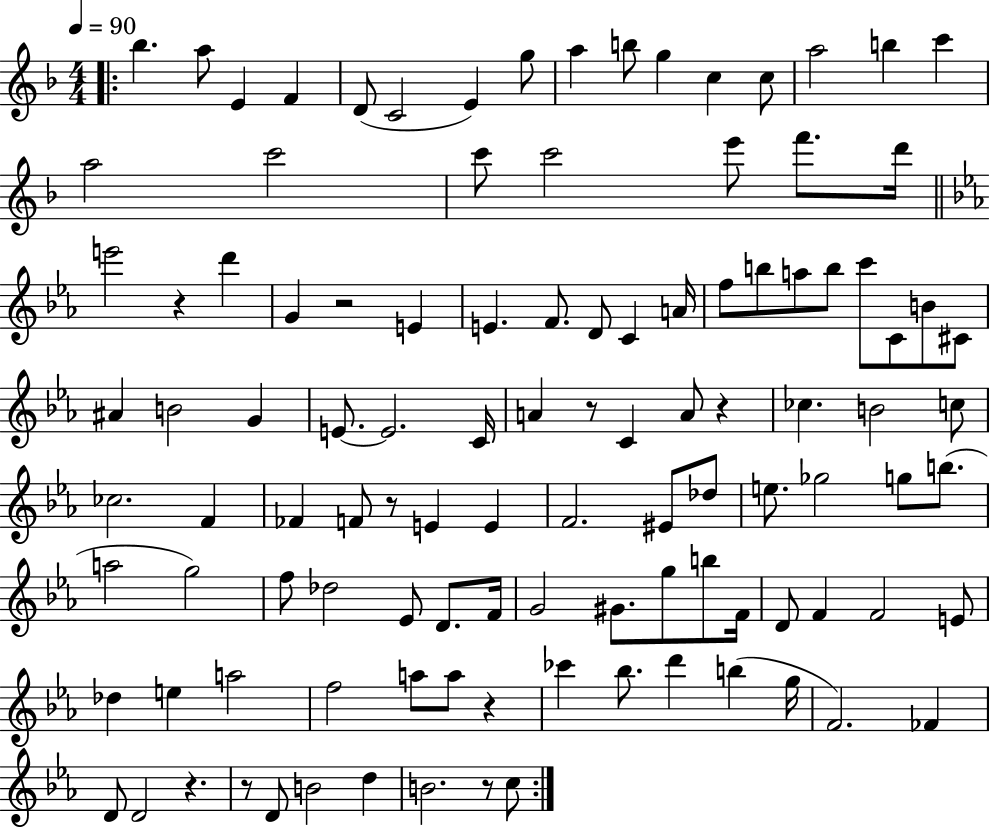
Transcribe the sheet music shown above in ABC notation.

X:1
T:
M:4/4
L:1/8
Q:1/4=90
K:F
|: b3 a E2 F2 | (D C4 E2) g | a2 =b g2 c2 c | a4 =b2 c'2 |
a4 c'4 | c' c'4 e' f'3/2 d'/2 ||
K:Eb
=e'4 z2 d'2 | G2 z4 =E2 | =E3 F3/2 D C2 =A/2 | f =b =a =b c' C =B ^C |
^A2 =B4 G2 | =E3/2- =E6 C/2 | =A2 z C2 =A z2 | _c3 =B4 =c |
_c6 F2 | _F2 =F z =E2 =E2 | F6 ^E _d | =e3/2 _g4 =g (=b3/2 |
=a4 g4) | f _d4 E =D3/2 F/2 | G4 ^G3/2 =g =b F/2 | D F2 F4 =E |
_d2 =e2 =a4 | f4 =a =a z2 | _c'2 b3/2 d'2 (=b2 g/2 | F6) _F2 |
D D4 z3 | z D =B4 d2 | =B6 z c :|